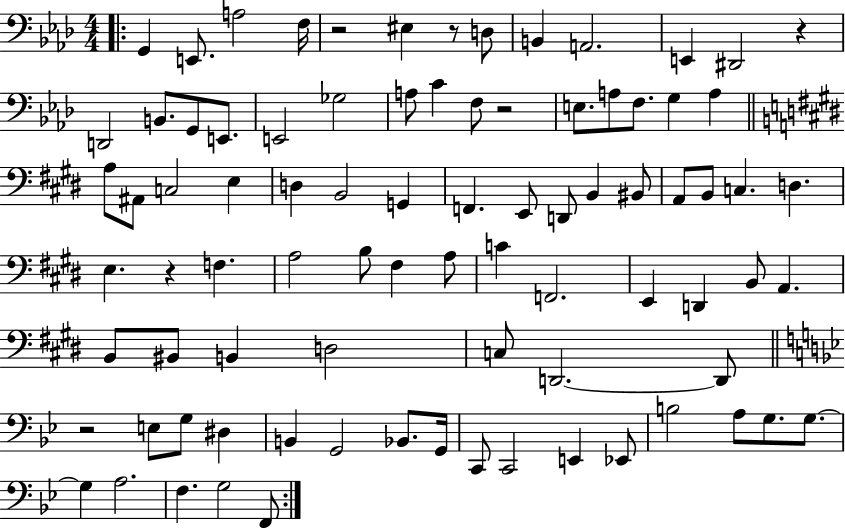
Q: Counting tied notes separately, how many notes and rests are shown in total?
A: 85